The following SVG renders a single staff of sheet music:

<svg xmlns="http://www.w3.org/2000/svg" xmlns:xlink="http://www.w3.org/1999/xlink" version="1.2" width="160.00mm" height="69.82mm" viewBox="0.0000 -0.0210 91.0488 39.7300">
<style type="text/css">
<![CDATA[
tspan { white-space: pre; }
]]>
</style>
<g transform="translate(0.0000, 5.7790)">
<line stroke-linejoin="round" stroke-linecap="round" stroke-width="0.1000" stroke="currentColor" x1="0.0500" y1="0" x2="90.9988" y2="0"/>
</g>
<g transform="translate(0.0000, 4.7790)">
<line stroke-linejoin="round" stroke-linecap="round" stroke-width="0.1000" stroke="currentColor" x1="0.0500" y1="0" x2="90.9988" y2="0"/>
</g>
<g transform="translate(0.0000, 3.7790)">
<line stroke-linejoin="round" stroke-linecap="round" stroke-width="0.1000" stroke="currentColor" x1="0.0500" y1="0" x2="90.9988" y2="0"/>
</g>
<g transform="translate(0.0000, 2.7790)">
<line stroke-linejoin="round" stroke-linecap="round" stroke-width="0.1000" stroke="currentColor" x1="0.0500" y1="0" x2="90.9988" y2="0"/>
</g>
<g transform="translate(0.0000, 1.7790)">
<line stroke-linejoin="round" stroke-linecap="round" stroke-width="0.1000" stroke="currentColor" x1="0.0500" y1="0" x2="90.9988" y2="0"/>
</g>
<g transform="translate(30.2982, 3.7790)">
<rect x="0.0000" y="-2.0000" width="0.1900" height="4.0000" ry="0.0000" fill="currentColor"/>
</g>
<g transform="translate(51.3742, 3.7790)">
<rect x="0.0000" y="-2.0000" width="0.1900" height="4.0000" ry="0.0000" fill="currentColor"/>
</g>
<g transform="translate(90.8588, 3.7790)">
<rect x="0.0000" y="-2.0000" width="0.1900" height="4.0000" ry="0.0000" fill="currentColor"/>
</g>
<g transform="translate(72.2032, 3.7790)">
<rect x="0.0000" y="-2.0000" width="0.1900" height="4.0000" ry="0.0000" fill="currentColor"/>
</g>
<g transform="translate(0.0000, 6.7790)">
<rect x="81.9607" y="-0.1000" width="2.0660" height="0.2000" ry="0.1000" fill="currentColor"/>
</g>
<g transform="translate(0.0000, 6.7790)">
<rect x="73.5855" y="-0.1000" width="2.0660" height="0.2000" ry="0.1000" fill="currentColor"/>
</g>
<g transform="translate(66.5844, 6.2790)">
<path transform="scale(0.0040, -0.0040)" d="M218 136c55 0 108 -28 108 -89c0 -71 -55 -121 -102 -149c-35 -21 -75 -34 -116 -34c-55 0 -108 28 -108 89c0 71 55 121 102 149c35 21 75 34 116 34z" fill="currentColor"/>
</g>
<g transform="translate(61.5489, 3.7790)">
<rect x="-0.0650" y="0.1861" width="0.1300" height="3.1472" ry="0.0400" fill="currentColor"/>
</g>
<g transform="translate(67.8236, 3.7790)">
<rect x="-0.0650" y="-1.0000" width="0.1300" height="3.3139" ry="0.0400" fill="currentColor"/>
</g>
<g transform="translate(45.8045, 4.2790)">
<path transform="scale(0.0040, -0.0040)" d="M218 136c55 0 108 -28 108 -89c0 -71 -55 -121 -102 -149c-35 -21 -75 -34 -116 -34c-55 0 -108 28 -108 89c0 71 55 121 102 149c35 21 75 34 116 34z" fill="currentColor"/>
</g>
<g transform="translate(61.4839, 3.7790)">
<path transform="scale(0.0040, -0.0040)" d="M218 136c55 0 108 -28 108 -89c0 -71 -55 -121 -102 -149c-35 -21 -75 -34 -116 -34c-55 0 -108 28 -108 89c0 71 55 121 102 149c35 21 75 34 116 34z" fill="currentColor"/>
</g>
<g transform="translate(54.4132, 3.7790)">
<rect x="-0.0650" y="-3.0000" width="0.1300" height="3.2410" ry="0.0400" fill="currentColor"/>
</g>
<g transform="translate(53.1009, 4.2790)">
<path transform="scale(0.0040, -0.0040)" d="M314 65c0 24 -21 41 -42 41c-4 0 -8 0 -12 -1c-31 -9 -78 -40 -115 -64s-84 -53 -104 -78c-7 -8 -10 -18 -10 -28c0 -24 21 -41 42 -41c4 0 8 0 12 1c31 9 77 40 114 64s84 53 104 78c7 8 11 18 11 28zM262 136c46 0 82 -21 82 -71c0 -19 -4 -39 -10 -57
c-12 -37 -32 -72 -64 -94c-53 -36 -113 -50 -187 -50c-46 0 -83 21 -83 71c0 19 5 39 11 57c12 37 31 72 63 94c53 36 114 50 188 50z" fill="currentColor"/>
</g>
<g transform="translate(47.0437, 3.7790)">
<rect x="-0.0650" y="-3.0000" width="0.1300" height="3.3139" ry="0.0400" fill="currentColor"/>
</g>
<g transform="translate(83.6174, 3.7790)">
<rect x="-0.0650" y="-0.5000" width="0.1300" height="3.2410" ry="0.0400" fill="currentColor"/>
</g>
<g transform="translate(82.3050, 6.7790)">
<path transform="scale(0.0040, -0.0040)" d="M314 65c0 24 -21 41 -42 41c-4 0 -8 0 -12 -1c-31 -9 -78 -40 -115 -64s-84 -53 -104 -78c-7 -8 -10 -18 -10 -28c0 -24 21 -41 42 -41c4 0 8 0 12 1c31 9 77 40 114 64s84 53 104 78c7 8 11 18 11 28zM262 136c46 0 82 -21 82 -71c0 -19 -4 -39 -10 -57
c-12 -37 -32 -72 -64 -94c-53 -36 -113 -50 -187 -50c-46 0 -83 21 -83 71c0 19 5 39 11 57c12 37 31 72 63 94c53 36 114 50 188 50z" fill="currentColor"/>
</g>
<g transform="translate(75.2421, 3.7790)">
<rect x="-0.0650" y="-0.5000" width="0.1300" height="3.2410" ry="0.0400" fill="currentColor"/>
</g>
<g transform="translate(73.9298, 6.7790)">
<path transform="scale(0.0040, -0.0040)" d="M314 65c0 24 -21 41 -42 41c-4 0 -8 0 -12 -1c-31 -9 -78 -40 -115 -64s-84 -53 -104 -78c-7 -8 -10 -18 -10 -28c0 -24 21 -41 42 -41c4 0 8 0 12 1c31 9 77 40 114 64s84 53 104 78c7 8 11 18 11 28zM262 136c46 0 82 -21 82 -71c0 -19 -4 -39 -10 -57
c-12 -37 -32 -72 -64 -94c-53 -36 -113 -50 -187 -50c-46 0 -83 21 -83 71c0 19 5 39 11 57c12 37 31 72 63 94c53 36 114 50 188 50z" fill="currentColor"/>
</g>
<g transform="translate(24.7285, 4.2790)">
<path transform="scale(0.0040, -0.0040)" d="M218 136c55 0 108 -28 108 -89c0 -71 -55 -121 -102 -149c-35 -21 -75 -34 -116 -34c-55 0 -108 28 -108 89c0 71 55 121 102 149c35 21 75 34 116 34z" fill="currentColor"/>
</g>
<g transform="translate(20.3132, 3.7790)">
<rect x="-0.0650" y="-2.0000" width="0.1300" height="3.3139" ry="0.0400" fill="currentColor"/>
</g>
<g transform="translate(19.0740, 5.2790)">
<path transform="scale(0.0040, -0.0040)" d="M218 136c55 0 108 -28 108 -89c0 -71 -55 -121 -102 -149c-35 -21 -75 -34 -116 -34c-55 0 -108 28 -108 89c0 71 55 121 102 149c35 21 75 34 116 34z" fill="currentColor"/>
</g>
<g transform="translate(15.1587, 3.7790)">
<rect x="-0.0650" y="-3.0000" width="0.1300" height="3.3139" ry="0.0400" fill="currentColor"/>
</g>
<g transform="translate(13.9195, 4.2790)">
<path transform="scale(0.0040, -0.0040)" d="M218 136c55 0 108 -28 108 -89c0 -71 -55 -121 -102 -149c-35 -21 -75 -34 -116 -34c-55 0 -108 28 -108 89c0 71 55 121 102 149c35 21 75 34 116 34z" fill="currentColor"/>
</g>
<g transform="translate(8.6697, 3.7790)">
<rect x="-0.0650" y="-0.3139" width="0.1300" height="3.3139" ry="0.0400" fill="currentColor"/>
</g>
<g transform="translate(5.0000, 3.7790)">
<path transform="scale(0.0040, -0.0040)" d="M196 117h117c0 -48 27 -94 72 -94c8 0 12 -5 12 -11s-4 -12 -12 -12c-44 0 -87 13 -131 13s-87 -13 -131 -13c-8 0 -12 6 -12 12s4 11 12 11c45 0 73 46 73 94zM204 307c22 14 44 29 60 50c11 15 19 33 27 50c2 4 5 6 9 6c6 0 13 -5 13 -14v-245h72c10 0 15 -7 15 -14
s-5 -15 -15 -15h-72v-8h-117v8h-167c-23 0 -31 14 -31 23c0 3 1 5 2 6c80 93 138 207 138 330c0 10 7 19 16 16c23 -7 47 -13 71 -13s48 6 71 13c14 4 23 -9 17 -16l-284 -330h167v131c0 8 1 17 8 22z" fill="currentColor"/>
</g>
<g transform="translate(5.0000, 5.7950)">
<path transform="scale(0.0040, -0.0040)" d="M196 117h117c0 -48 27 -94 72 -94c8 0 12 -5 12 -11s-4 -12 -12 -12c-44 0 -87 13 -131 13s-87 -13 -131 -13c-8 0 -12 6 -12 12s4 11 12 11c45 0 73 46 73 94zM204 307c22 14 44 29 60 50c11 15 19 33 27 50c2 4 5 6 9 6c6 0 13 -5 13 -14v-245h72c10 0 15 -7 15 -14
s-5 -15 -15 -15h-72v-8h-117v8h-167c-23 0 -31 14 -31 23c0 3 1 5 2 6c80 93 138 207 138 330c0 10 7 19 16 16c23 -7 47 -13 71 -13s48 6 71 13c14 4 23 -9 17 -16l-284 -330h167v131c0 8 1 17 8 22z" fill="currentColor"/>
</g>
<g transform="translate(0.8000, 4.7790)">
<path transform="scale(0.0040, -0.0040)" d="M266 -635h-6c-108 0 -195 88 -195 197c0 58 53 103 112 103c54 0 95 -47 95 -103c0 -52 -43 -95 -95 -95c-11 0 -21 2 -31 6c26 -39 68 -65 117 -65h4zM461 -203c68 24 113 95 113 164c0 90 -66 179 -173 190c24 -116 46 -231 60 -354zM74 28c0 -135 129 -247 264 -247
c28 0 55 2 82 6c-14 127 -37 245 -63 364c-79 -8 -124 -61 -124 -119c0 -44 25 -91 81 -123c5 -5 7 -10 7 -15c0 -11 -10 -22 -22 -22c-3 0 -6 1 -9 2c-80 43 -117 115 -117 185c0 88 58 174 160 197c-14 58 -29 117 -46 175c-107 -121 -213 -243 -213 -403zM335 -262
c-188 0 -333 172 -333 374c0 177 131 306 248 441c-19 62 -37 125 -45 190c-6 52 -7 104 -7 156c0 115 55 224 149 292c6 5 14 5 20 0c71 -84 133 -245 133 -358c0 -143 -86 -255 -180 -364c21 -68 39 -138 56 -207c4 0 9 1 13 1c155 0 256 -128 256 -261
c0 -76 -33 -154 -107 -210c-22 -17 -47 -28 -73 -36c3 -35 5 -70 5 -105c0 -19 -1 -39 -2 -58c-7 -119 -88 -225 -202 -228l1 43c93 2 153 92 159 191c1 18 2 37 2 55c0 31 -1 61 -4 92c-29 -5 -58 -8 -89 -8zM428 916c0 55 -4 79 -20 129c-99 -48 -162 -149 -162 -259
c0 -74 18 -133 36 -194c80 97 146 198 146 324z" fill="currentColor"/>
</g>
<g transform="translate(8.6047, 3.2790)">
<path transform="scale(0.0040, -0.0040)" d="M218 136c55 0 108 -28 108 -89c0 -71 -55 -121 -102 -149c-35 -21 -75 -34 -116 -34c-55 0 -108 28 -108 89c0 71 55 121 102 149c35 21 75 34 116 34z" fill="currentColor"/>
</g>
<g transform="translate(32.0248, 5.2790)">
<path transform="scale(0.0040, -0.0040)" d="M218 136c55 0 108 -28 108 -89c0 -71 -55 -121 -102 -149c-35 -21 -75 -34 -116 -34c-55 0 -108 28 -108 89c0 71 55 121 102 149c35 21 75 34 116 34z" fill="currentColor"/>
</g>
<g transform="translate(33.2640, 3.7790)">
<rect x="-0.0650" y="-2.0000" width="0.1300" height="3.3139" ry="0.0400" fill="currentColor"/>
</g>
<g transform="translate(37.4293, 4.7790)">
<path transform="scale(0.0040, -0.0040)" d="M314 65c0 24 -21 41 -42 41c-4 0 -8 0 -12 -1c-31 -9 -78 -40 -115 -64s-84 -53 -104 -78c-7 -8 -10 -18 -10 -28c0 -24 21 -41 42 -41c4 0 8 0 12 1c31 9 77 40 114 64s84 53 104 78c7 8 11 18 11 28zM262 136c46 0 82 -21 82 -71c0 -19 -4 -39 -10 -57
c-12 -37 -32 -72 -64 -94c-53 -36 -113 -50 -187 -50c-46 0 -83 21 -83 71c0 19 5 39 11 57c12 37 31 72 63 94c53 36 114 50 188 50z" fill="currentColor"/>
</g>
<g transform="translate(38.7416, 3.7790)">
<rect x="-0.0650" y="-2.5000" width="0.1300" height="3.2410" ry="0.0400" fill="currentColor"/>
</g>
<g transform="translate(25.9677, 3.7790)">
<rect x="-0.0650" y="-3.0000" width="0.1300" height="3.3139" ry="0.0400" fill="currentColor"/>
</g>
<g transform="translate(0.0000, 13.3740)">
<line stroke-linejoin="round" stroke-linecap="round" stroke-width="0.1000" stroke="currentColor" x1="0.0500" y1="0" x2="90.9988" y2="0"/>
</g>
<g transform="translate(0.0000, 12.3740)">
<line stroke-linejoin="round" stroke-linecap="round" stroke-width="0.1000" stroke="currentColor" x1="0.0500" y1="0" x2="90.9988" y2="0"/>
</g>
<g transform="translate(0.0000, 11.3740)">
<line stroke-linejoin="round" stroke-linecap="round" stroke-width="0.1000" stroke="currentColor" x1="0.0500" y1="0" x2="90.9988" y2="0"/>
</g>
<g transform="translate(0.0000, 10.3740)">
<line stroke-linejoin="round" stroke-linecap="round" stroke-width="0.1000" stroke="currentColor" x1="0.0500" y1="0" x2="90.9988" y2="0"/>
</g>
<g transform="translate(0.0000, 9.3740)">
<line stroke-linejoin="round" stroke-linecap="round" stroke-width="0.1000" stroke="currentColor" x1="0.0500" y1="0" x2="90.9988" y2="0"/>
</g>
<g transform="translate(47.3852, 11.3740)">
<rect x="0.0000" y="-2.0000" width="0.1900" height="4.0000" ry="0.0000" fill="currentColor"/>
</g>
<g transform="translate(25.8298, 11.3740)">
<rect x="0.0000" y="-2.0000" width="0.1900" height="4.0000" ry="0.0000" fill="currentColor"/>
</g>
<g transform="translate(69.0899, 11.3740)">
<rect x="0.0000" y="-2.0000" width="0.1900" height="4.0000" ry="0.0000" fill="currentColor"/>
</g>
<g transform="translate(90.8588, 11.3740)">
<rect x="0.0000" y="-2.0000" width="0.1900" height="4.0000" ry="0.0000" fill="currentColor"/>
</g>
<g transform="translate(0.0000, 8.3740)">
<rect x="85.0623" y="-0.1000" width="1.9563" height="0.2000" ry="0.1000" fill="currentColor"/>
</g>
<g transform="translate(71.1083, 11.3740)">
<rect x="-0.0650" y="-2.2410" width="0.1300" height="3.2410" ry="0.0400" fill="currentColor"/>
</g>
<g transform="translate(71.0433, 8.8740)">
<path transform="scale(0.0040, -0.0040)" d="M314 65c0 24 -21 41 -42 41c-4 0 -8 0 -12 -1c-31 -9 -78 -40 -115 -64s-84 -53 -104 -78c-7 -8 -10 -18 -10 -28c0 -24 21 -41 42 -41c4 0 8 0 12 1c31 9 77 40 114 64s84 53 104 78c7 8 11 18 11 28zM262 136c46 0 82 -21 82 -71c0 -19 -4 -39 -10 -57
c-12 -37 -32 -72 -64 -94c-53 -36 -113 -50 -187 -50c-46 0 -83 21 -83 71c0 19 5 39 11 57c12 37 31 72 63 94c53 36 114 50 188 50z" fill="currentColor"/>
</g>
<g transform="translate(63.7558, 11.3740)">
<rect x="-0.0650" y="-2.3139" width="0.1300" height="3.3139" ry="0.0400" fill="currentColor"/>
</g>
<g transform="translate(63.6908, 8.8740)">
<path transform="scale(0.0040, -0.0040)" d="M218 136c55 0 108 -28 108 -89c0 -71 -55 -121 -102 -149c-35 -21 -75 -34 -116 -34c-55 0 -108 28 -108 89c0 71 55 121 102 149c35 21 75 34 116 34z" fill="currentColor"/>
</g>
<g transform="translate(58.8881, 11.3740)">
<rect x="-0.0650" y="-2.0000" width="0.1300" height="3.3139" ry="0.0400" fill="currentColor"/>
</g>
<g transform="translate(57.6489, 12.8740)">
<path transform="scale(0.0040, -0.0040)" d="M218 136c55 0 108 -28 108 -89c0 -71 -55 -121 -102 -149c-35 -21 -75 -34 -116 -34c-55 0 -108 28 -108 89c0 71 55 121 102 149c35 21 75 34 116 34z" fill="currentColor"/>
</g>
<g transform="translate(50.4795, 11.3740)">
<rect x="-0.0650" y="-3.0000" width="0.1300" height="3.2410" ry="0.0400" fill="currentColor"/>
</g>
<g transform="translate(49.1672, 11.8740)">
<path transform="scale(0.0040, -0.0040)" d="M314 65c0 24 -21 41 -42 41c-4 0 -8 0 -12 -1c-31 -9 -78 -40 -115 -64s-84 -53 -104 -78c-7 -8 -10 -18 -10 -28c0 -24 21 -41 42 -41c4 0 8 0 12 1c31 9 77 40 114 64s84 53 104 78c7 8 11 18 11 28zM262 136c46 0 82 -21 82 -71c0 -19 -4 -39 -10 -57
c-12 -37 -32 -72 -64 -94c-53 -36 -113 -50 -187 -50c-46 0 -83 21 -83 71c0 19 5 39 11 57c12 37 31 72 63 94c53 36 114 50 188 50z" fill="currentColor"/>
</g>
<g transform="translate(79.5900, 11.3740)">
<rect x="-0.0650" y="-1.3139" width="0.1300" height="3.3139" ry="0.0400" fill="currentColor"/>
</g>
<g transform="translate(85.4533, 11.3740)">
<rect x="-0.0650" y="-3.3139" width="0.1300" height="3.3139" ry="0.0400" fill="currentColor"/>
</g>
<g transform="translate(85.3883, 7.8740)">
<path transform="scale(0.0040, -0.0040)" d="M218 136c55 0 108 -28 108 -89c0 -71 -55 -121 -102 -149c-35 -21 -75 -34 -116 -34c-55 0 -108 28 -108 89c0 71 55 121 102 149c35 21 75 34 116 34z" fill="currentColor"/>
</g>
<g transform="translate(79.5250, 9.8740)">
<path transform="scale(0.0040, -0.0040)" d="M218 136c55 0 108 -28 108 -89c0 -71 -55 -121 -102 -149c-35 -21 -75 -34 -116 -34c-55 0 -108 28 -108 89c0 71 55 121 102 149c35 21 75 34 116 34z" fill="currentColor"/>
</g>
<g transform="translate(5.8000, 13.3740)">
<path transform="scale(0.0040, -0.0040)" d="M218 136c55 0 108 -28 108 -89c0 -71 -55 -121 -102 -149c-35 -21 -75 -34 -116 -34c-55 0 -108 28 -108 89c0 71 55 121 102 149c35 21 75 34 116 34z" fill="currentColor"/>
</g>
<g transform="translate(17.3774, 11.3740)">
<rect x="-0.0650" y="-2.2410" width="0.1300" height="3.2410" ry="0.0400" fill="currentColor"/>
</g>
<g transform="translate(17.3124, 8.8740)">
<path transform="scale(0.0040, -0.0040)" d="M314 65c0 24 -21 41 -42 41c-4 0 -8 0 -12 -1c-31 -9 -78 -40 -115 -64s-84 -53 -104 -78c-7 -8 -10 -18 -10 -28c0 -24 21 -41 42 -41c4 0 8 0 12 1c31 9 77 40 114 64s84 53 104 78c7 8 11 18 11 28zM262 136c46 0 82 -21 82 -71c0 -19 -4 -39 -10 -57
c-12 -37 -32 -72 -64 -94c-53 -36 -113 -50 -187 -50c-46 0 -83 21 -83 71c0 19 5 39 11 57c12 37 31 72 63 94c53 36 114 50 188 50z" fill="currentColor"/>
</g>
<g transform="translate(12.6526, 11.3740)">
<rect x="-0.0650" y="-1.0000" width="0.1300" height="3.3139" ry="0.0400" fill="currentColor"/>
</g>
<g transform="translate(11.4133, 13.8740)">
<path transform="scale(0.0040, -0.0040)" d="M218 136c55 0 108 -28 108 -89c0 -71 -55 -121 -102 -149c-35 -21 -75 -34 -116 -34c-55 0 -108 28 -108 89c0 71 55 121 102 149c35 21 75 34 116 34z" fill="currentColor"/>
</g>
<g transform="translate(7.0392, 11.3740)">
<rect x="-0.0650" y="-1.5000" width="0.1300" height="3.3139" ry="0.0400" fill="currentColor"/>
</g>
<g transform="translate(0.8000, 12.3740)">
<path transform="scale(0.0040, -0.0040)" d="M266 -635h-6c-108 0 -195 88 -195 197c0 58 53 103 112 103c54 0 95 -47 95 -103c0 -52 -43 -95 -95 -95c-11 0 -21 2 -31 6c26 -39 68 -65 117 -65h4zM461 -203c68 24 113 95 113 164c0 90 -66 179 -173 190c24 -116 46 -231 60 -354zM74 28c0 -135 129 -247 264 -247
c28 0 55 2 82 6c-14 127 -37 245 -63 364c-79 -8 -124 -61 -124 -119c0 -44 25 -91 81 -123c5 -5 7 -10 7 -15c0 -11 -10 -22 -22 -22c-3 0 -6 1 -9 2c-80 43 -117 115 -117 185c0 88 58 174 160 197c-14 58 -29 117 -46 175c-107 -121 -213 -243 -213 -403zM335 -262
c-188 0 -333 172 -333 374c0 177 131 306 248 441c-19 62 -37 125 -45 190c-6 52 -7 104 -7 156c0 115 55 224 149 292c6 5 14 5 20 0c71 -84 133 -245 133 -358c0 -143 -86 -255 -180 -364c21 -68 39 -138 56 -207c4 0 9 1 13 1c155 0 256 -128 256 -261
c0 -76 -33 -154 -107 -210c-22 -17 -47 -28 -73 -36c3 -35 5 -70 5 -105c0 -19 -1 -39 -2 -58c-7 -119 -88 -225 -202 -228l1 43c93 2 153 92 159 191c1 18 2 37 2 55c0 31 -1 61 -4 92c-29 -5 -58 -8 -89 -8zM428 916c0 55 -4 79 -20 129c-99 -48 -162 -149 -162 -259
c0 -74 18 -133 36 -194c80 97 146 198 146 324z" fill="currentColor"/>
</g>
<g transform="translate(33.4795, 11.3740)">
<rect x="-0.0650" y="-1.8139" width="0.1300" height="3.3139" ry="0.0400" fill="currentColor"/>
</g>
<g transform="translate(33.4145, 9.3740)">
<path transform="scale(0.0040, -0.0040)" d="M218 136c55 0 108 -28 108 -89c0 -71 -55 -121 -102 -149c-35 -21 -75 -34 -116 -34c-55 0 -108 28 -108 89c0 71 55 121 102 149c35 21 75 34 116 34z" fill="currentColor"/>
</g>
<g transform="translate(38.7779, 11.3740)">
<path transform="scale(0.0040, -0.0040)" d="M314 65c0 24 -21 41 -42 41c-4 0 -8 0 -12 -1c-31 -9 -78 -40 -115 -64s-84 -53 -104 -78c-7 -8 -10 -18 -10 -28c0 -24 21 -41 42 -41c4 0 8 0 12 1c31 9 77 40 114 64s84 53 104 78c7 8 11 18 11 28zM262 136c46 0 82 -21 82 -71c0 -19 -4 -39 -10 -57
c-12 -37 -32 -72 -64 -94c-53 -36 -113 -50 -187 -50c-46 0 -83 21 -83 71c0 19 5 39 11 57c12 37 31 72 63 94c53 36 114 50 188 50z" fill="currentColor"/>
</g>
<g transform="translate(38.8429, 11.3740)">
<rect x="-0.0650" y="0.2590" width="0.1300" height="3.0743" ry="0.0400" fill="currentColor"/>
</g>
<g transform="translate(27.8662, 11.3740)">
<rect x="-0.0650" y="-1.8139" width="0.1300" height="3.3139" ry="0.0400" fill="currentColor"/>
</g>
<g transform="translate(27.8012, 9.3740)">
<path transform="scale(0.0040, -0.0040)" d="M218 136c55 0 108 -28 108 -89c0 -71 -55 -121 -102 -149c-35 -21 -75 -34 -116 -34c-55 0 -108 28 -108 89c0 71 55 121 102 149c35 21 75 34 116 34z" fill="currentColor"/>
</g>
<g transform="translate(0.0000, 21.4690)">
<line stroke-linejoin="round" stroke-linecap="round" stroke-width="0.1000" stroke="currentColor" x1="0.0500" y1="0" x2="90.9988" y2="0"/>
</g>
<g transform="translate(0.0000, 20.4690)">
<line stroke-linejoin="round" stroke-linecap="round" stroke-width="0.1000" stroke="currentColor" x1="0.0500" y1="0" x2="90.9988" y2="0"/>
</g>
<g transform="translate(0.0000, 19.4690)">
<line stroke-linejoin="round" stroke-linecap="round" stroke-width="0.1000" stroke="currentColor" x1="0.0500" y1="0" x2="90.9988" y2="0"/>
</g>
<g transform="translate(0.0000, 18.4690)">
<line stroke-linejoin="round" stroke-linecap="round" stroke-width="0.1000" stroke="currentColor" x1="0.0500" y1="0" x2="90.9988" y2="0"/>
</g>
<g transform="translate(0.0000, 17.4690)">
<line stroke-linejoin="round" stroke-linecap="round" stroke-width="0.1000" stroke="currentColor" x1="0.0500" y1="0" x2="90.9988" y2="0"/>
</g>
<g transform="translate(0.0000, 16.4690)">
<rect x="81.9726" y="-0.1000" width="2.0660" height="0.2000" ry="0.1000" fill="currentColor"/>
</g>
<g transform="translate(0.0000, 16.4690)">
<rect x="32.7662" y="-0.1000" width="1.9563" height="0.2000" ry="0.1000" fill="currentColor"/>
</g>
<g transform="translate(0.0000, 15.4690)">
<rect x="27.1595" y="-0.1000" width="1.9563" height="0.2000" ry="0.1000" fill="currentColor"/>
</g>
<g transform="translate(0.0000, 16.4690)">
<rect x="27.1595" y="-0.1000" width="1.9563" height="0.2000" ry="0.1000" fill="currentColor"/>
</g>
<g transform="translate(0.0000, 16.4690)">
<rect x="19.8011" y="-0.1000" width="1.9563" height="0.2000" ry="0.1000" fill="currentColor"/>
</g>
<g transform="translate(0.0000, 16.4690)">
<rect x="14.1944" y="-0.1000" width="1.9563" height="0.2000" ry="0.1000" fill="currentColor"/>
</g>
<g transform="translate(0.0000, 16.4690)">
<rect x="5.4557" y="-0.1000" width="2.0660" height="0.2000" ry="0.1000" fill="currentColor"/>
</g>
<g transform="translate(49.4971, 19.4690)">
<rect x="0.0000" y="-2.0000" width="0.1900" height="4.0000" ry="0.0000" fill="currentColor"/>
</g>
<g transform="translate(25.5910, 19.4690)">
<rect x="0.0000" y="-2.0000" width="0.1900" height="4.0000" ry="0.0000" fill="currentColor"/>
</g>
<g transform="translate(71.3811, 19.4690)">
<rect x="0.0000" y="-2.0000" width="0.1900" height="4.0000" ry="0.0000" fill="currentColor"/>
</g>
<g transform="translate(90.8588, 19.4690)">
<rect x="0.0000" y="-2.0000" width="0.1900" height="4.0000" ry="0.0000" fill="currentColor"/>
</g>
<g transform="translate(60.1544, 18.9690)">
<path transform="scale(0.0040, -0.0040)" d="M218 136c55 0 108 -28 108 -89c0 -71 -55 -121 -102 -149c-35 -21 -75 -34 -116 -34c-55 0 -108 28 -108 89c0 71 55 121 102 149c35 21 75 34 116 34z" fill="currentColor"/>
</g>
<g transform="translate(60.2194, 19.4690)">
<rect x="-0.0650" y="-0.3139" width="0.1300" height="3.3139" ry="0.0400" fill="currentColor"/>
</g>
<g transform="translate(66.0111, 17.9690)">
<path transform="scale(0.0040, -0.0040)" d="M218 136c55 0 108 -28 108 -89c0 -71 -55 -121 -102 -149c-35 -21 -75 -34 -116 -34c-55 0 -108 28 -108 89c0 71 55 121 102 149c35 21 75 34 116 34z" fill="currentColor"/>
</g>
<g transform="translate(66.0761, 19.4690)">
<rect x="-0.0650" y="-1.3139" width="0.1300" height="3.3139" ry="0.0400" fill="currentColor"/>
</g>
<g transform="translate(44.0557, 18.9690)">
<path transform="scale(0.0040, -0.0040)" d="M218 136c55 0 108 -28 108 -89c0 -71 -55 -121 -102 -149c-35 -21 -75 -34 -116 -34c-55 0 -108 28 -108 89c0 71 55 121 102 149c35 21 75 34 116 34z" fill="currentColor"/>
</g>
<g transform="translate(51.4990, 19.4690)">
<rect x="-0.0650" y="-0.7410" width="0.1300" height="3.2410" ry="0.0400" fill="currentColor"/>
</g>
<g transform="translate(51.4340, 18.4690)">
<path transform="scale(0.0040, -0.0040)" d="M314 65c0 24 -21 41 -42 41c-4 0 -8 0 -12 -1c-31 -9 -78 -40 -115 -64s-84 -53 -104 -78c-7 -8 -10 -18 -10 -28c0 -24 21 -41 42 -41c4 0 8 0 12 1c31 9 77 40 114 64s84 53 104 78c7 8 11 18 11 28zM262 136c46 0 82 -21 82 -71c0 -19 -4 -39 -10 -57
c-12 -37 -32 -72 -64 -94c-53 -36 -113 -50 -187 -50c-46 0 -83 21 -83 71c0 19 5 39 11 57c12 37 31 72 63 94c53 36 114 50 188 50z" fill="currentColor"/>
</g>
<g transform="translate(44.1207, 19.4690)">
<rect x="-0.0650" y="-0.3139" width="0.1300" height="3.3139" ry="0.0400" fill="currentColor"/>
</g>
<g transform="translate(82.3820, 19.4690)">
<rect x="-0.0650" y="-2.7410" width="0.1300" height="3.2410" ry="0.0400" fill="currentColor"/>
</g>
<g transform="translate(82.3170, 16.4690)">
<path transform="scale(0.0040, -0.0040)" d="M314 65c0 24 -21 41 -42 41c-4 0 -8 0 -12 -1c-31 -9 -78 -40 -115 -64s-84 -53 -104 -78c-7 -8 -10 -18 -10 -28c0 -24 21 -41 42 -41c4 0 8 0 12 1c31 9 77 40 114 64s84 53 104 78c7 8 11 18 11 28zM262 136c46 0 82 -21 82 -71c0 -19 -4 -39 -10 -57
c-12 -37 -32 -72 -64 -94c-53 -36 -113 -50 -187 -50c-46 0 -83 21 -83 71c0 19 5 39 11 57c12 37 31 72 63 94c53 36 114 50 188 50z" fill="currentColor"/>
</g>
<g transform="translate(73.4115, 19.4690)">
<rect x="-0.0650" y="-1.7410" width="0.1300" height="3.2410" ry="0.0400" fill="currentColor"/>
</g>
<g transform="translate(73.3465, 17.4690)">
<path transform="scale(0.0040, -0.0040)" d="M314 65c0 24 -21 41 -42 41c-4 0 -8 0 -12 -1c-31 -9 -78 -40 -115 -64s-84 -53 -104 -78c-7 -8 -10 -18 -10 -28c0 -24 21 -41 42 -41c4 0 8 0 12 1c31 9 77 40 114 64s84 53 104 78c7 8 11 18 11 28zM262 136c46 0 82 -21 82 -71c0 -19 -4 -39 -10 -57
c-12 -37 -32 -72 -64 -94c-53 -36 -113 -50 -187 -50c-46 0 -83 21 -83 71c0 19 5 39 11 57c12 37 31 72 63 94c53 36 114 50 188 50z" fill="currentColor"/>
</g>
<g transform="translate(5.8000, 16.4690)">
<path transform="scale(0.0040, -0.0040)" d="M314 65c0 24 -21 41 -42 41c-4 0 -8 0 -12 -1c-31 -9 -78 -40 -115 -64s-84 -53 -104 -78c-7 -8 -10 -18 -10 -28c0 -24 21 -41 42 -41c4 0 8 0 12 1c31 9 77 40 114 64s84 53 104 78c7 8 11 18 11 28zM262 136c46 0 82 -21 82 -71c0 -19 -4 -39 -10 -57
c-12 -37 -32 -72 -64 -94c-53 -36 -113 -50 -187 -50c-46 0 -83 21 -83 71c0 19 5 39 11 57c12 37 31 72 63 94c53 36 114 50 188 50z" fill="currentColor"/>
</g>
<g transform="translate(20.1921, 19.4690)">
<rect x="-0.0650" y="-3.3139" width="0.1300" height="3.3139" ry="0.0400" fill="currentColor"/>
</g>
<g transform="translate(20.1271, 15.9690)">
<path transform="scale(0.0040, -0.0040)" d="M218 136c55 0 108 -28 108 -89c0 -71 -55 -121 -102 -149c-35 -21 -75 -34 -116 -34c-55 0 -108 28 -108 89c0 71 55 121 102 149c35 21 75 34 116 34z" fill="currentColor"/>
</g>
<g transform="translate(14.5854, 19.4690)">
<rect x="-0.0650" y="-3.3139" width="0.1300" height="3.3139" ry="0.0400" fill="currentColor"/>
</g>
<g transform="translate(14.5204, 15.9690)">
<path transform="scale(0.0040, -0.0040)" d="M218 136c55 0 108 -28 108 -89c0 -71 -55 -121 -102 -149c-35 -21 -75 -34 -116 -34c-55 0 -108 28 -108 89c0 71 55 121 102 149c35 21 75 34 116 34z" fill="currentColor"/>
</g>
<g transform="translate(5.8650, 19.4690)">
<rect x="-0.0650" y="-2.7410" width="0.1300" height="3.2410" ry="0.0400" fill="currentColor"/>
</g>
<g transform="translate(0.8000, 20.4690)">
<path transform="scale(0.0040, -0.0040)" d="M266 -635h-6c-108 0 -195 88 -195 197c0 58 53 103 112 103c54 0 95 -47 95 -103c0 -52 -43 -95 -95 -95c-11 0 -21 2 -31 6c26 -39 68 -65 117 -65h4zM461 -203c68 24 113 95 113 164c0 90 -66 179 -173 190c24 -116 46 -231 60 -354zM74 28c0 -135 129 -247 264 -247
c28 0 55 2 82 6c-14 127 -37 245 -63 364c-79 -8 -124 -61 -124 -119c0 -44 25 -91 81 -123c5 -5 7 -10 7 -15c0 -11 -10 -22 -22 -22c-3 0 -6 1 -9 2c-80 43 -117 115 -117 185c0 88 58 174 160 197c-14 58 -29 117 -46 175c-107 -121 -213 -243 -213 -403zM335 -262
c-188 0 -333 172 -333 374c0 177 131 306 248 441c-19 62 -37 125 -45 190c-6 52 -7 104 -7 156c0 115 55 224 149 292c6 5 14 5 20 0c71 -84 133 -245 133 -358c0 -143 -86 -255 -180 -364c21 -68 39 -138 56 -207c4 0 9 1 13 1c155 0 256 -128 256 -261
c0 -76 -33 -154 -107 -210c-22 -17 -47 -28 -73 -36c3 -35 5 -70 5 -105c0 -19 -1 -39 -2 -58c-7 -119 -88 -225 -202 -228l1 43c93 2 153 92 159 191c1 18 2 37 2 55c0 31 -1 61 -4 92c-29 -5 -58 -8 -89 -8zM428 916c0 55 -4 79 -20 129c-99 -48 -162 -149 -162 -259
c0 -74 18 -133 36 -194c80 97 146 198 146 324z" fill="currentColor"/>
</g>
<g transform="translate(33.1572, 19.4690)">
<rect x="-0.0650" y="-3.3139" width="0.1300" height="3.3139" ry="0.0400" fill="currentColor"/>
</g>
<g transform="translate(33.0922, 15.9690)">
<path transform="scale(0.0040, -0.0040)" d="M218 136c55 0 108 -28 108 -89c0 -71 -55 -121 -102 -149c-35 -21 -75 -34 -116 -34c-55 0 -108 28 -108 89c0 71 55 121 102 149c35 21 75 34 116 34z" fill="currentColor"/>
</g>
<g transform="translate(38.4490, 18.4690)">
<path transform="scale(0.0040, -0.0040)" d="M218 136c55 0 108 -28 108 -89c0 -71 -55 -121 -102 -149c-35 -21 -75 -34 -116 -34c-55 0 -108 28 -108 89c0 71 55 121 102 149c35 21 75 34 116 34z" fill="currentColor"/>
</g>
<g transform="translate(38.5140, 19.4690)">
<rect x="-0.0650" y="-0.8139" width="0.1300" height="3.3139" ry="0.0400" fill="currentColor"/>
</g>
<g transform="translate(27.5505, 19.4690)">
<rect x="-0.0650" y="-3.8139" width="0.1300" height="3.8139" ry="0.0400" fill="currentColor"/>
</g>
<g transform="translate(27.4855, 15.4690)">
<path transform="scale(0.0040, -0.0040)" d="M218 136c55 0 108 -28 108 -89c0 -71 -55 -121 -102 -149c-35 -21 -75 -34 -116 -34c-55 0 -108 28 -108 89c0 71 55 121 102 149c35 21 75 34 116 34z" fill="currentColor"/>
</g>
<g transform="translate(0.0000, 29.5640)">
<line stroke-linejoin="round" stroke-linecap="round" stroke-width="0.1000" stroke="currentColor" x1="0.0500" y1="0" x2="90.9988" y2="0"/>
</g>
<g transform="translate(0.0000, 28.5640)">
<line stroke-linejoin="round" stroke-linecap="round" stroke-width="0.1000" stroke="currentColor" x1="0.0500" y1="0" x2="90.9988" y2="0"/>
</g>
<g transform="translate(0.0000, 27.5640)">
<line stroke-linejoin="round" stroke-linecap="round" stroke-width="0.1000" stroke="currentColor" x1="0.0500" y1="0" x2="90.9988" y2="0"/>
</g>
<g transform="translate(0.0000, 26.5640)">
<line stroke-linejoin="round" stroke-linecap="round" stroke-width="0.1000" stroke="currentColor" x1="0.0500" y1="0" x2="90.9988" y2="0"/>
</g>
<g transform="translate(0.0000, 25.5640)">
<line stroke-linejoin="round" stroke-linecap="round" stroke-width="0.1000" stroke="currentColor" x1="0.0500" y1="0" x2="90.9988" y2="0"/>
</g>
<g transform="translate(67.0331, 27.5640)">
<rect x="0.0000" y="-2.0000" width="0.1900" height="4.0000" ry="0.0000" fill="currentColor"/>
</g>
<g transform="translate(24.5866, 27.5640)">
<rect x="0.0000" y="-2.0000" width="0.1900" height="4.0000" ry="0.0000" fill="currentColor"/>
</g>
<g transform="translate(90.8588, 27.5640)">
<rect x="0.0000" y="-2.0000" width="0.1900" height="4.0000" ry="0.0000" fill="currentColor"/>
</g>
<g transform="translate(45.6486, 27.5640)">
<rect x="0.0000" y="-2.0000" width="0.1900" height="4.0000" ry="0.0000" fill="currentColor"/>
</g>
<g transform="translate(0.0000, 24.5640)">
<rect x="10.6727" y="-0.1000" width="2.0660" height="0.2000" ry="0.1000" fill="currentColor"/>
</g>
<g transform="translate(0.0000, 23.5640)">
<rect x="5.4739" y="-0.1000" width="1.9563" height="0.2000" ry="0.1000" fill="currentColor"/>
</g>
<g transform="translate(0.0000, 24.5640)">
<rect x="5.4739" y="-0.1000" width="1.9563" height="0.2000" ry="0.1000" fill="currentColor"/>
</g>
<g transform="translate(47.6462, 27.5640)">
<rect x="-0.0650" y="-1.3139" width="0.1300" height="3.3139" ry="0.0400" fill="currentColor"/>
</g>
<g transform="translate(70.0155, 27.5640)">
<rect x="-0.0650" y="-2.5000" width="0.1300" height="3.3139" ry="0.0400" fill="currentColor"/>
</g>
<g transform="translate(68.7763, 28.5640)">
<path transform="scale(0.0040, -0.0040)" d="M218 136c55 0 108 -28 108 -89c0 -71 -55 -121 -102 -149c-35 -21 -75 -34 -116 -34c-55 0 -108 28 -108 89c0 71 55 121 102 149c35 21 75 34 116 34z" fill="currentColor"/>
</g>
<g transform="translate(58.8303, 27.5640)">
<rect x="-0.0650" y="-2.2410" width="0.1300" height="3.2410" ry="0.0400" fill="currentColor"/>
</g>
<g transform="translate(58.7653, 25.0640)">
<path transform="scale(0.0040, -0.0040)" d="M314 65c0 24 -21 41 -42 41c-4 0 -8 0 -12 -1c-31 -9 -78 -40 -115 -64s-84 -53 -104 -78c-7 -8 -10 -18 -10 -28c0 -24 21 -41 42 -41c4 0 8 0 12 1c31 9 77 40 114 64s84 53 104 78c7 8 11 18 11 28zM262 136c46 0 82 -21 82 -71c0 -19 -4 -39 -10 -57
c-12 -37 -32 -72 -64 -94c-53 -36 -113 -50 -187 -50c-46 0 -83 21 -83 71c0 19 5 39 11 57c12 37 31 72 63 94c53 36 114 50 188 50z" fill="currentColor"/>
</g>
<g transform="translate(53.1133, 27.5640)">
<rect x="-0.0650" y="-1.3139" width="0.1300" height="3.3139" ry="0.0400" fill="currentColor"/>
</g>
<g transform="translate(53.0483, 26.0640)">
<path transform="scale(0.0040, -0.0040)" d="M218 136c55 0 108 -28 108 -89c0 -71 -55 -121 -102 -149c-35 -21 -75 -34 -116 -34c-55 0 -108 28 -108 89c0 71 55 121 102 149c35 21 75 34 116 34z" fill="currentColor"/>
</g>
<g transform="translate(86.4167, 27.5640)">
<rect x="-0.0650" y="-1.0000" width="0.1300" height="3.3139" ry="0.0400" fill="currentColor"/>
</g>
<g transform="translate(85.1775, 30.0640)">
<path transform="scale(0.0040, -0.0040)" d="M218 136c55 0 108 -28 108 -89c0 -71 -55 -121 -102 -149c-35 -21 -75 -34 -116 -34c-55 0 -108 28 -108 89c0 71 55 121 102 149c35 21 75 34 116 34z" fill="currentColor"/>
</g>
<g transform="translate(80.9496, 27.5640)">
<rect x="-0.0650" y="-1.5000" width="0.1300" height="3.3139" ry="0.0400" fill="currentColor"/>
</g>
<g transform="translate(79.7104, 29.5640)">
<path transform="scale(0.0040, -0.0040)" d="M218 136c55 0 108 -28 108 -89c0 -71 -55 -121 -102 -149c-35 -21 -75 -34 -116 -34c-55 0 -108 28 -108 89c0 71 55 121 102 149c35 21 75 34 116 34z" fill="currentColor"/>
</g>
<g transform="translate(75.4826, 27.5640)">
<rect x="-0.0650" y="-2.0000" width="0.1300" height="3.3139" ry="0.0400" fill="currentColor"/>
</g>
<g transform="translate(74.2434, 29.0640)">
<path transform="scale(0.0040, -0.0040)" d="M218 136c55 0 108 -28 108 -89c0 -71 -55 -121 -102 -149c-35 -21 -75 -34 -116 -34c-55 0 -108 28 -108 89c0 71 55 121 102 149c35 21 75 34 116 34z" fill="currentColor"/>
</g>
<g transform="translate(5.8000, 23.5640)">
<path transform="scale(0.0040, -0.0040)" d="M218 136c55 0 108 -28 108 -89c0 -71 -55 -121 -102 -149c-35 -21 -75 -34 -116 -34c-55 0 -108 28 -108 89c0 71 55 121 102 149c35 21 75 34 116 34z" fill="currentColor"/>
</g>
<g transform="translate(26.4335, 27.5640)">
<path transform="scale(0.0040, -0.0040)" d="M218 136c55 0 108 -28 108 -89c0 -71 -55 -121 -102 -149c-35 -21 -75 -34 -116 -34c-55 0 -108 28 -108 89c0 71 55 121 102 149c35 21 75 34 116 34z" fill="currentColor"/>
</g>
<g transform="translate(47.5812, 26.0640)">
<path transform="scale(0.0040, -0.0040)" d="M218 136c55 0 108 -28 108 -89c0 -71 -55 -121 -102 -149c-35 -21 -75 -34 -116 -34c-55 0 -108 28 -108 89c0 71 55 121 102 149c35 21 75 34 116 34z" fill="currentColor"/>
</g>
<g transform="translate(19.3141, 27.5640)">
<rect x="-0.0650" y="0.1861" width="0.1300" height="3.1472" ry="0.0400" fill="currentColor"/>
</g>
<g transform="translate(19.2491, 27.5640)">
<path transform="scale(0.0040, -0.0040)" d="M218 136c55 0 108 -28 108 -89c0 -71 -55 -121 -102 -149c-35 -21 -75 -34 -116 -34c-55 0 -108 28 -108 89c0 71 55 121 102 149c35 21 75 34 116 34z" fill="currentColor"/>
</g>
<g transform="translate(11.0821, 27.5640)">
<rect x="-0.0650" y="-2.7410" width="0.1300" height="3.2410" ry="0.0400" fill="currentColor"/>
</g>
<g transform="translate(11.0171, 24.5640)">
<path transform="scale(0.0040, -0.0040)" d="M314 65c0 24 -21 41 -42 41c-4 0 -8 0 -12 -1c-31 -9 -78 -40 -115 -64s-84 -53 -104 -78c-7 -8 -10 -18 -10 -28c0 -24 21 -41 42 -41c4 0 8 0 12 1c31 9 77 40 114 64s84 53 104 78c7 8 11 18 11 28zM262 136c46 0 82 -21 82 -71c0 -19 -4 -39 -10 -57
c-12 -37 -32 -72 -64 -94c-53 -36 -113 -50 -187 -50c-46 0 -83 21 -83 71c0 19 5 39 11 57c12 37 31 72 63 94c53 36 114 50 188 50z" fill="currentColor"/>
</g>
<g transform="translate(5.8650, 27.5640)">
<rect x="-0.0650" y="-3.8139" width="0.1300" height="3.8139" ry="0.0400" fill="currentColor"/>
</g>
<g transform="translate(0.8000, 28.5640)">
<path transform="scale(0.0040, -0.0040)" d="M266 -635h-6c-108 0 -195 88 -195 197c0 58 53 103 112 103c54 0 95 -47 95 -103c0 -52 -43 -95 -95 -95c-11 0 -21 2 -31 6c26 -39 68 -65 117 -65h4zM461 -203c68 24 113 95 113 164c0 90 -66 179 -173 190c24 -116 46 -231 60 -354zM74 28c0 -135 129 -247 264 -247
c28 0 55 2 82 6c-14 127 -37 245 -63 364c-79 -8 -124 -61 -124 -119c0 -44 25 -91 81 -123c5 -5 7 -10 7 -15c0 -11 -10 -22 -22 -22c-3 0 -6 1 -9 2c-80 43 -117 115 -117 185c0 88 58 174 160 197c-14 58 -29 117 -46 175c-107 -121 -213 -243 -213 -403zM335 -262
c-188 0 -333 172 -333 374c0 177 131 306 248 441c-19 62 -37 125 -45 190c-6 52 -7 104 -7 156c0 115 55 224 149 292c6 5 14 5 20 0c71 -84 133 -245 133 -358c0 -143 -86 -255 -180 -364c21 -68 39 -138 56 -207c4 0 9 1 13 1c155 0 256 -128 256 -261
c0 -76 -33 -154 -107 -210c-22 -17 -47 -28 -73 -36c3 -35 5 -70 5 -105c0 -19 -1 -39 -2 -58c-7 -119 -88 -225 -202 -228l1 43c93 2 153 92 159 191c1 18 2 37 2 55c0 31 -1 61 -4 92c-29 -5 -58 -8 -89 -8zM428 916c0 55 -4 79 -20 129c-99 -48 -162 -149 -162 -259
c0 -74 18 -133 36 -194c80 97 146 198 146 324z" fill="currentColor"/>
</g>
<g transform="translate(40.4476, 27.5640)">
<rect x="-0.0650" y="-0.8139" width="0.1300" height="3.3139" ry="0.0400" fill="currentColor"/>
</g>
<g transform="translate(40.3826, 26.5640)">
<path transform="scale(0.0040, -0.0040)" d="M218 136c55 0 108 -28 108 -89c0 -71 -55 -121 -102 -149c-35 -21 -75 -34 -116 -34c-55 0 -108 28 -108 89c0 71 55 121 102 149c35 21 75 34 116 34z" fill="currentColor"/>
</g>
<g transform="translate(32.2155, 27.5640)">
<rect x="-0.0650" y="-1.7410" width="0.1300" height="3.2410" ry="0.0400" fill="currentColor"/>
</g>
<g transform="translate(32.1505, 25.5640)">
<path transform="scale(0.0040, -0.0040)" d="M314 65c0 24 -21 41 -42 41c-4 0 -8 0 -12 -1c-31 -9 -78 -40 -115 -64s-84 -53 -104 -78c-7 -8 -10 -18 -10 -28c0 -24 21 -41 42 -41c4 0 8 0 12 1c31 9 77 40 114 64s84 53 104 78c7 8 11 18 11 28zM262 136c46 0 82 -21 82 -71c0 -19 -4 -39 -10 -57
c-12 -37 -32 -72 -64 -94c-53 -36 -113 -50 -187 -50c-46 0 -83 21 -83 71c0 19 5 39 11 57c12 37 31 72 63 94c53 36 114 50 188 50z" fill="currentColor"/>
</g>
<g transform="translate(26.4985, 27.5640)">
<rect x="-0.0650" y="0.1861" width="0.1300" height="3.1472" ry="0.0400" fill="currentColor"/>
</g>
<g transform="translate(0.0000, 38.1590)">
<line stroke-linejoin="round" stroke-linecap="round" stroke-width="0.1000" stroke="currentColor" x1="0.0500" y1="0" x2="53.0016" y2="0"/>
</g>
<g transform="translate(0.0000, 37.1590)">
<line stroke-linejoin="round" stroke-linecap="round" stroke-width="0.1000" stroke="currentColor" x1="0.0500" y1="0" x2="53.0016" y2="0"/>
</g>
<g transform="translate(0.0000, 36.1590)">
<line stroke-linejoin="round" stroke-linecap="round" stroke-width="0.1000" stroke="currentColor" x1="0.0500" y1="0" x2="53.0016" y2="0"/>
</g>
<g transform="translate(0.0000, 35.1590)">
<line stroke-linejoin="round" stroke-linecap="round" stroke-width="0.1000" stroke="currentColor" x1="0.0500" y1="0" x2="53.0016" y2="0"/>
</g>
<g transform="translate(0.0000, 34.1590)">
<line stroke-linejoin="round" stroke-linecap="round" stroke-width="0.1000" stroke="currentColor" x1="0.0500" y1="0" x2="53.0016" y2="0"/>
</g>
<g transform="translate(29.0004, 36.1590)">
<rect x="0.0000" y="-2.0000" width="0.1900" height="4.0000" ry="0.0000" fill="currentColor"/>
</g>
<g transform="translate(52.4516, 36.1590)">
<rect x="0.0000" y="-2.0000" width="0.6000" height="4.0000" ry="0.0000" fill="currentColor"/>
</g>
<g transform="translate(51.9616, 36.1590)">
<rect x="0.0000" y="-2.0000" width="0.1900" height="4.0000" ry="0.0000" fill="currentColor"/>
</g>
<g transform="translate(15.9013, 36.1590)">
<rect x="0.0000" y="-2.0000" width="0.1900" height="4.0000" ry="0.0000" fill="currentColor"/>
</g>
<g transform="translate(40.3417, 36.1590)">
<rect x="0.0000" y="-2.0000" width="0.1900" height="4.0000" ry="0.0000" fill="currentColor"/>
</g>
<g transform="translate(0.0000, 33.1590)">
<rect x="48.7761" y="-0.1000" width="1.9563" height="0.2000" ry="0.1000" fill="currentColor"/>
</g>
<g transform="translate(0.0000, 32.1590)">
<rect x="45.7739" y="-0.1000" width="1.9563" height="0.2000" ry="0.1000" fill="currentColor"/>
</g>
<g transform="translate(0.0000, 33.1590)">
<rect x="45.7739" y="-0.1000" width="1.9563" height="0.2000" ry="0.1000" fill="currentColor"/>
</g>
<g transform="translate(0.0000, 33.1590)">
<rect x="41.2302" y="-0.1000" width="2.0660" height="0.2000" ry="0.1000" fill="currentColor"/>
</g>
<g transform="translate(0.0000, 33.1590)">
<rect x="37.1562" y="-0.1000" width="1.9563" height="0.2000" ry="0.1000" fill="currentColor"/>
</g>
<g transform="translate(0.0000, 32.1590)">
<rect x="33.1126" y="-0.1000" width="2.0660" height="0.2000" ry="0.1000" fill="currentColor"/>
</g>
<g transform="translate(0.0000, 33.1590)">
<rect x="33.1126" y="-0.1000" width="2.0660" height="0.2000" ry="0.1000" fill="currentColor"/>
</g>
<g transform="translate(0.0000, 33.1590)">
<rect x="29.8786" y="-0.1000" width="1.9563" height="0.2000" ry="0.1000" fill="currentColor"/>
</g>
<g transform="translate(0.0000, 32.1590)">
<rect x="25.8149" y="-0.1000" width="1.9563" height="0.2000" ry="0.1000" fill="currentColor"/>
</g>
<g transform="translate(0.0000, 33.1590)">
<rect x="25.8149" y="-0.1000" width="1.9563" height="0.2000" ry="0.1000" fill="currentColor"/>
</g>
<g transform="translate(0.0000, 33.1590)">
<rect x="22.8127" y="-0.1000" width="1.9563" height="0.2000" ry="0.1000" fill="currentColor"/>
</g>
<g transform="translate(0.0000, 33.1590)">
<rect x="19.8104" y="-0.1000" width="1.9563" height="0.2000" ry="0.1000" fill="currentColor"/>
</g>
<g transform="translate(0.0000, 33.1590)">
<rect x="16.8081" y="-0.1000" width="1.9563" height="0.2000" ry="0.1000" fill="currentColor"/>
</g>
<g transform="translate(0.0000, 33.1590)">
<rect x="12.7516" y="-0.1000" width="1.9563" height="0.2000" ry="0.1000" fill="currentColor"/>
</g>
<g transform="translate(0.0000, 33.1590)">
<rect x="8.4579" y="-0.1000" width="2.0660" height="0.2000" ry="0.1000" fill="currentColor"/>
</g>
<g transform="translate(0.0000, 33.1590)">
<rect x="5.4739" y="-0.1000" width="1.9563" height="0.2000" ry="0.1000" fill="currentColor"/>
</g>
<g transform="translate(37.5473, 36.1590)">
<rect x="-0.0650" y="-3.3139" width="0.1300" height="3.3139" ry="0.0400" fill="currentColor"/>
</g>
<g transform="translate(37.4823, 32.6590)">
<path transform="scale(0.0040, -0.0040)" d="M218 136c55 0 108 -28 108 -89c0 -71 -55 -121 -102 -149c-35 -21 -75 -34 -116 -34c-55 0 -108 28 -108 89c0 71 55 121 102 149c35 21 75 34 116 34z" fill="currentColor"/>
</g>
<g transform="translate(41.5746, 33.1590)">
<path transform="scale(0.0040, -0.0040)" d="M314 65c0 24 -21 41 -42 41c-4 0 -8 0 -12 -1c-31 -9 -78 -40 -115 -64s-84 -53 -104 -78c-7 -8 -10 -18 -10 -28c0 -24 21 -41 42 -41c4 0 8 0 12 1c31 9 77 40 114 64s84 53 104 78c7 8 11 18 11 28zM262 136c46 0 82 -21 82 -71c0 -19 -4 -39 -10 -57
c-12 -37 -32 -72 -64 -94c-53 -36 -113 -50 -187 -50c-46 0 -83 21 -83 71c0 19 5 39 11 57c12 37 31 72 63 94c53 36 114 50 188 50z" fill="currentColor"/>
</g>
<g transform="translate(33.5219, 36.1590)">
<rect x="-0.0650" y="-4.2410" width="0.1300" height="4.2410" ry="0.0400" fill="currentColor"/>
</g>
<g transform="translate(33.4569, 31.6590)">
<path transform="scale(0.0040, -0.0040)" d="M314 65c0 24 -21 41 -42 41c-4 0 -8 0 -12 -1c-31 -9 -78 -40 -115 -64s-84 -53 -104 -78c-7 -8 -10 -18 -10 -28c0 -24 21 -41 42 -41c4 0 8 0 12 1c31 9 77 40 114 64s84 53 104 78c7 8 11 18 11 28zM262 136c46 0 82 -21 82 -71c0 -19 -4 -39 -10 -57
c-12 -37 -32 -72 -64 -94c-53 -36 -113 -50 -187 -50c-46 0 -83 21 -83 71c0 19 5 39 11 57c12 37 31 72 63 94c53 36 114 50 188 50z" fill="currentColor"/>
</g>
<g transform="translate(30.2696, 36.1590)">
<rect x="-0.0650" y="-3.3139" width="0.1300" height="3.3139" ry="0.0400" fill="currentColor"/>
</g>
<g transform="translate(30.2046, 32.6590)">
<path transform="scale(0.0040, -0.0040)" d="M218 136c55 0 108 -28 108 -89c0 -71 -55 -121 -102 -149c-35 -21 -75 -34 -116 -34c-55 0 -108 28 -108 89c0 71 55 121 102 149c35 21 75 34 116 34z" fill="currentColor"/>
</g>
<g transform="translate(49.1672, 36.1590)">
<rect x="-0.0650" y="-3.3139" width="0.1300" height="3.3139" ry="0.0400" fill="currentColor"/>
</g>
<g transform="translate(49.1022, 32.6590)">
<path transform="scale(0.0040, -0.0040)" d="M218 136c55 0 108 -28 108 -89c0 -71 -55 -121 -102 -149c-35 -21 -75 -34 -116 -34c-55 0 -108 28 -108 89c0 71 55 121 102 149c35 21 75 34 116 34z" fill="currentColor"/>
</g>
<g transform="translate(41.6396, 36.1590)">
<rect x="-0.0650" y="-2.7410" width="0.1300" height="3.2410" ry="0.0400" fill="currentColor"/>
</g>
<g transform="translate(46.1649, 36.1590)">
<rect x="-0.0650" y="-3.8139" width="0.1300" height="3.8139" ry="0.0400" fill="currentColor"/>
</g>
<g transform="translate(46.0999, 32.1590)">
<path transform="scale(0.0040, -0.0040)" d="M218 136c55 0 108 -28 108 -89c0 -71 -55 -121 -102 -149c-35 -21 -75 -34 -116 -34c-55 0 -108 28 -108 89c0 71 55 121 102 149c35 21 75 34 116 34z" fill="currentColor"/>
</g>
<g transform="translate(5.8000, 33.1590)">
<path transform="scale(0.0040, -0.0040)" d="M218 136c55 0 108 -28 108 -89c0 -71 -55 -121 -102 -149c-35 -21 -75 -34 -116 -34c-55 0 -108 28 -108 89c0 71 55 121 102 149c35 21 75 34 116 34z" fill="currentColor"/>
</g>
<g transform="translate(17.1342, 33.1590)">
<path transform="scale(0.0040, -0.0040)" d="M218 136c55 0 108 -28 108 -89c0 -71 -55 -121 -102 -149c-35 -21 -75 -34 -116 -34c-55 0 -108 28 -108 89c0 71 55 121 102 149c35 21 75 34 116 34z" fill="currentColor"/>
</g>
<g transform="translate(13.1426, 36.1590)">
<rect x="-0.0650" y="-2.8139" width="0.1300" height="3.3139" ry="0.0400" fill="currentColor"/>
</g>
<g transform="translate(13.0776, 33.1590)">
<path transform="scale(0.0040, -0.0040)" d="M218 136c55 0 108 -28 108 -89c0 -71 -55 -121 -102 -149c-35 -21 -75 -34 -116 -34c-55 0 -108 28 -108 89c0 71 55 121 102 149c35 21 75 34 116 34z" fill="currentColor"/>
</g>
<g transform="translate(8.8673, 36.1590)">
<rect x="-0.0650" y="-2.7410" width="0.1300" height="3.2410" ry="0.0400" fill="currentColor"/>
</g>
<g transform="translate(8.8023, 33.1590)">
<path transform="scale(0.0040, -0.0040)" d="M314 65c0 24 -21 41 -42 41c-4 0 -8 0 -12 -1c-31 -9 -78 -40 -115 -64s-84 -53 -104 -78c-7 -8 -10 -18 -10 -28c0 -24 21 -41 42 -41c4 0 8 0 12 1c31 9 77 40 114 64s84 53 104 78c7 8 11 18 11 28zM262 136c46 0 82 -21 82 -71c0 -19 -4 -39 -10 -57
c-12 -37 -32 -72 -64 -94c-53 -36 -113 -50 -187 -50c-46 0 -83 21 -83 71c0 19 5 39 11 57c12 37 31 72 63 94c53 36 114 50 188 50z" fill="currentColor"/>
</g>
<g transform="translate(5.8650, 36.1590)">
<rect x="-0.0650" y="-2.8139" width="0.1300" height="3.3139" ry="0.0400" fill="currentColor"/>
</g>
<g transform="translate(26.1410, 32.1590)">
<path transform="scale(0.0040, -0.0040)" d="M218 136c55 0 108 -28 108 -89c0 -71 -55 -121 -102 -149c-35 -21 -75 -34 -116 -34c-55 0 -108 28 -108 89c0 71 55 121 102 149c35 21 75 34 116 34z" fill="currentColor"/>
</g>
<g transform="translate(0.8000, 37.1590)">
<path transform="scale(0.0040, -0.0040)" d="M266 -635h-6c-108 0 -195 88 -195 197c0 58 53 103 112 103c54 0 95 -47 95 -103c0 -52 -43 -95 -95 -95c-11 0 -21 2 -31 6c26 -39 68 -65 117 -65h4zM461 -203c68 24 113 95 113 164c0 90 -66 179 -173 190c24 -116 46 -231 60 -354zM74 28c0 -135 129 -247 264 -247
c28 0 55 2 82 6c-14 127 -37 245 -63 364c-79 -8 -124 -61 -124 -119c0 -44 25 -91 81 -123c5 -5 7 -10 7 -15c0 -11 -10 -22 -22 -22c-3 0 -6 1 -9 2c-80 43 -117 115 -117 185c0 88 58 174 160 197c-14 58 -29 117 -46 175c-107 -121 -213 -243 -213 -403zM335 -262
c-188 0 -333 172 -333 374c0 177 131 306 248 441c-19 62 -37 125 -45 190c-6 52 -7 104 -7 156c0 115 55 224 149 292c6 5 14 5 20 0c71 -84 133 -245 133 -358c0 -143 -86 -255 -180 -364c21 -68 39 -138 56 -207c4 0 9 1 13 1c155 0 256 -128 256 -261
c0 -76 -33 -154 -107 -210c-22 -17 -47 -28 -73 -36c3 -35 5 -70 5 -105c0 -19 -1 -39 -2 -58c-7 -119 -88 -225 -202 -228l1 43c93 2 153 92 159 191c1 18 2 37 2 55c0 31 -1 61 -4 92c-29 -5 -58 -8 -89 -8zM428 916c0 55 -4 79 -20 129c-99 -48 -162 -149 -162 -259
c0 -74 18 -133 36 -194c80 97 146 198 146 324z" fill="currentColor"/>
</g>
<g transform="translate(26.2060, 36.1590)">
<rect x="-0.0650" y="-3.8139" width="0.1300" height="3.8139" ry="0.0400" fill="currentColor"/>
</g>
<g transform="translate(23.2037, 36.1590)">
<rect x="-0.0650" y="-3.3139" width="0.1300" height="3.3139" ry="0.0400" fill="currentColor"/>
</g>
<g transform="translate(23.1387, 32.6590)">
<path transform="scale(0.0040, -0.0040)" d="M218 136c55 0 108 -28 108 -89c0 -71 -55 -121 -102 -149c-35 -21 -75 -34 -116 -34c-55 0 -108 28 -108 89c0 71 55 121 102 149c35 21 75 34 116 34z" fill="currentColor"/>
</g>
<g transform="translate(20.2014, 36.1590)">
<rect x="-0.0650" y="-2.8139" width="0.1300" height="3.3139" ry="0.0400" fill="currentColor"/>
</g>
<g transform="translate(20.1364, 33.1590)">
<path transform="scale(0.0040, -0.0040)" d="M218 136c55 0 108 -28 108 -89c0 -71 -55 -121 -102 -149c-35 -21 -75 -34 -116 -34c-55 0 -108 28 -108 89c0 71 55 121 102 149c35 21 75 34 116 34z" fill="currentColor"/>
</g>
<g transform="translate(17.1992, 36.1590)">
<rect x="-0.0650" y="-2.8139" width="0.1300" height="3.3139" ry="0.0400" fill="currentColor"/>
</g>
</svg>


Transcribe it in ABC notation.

X:1
T:
M:4/4
L:1/8
K:C
c2 A2 F2 A2 | F2 G4 A2 | A4 B2 D2 | C4 C4 |
E2 D2 g4 | f2 f2 B4 | A4 F2 g2 | g4 e2 b2 |
a4 b2 b2 | c'2 b2 d2 c2 | d4 c2 e2 | f4 a4 |
c'2 a4 B2 | B2 f4 d2 | e2 e2 g4 | G2 F2 E2 D2 |
a2 a4 a2 | a2 a2 b2 c'2 | b2 d'4 b2 | a4 c'2 b2 |]